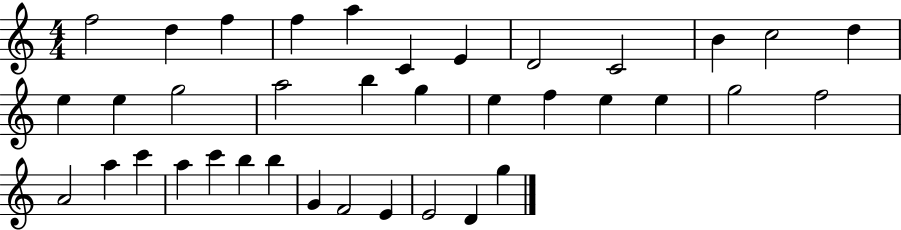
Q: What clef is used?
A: treble